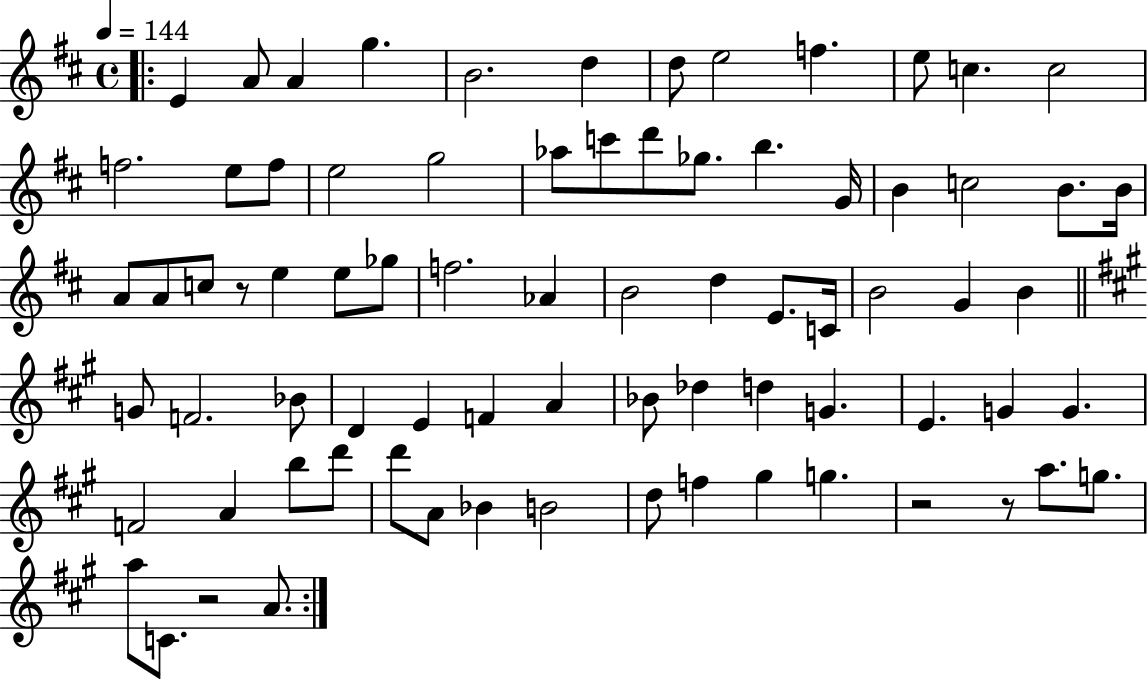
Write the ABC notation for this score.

X:1
T:
M:C
L:1/8
Q:1/4=144
K:D
|: E2 A A2 g3 | B6 d2 | d e4 =f3 | e =c3 =c4 |
=f6 e =f | e4 g4 | _a =c' d' _g3/2 b3 =G/2 | B2 =c4 B3/2 B/2 |
A A =c z e2 e _g | =f6 _A2 | B4 d2 E3/2 =C/2 | B4 G2 B2 ||
K:A
=G =F6 _B | D2 E2 =F2 A2 | _B _d2 =d2 =G3 | E3 =G2 =G3 |
=F4 A2 b d' | d' A _B2 =B4 | d =f2 g2 =g3 | z4 z a3/2 =g3/2 |
a =C3/2 z4 A3/2 :|